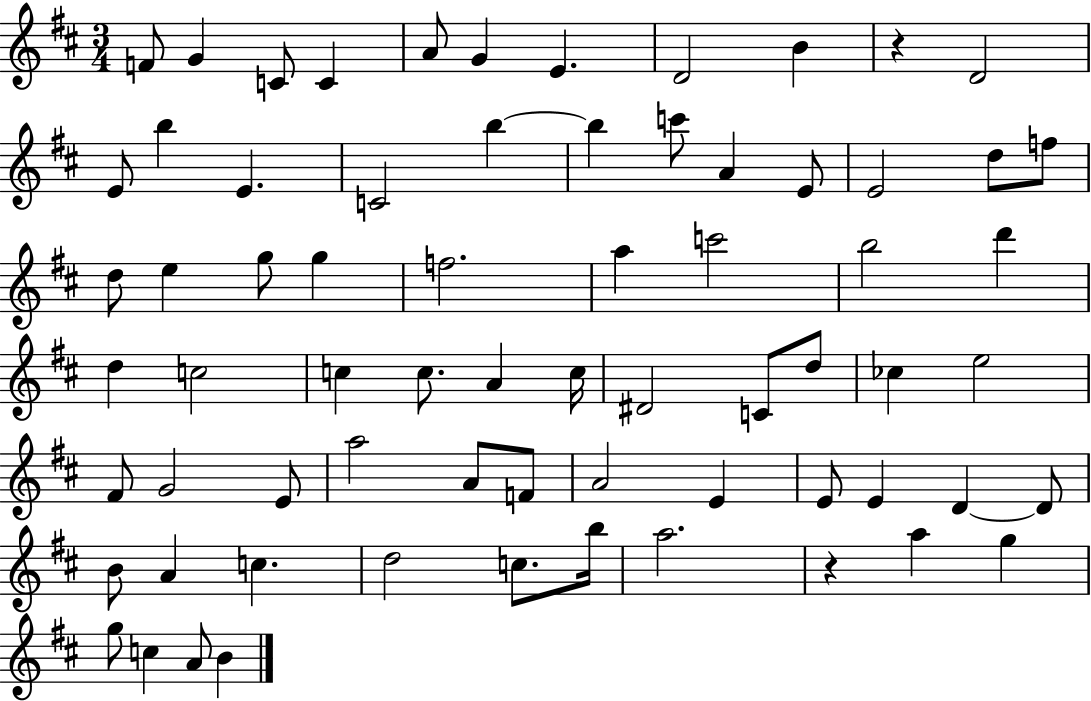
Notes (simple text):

F4/e G4/q C4/e C4/q A4/e G4/q E4/q. D4/h B4/q R/q D4/h E4/e B5/q E4/q. C4/h B5/q B5/q C6/e A4/q E4/e E4/h D5/e F5/e D5/e E5/q G5/e G5/q F5/h. A5/q C6/h B5/h D6/q D5/q C5/h C5/q C5/e. A4/q C5/s D#4/h C4/e D5/e Cb5/q E5/h F#4/e G4/h E4/e A5/h A4/e F4/e A4/h E4/q E4/e E4/q D4/q D4/e B4/e A4/q C5/q. D5/h C5/e. B5/s A5/h. R/q A5/q G5/q G5/e C5/q A4/e B4/q